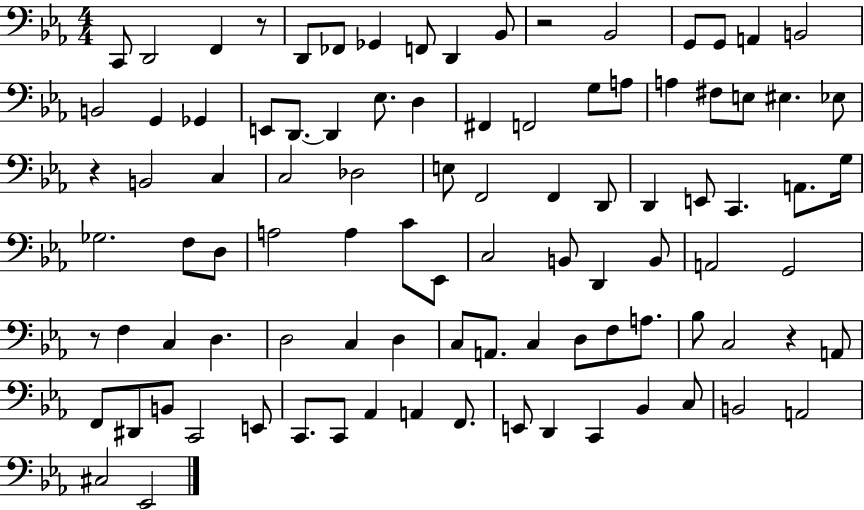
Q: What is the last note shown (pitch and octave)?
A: Eb2